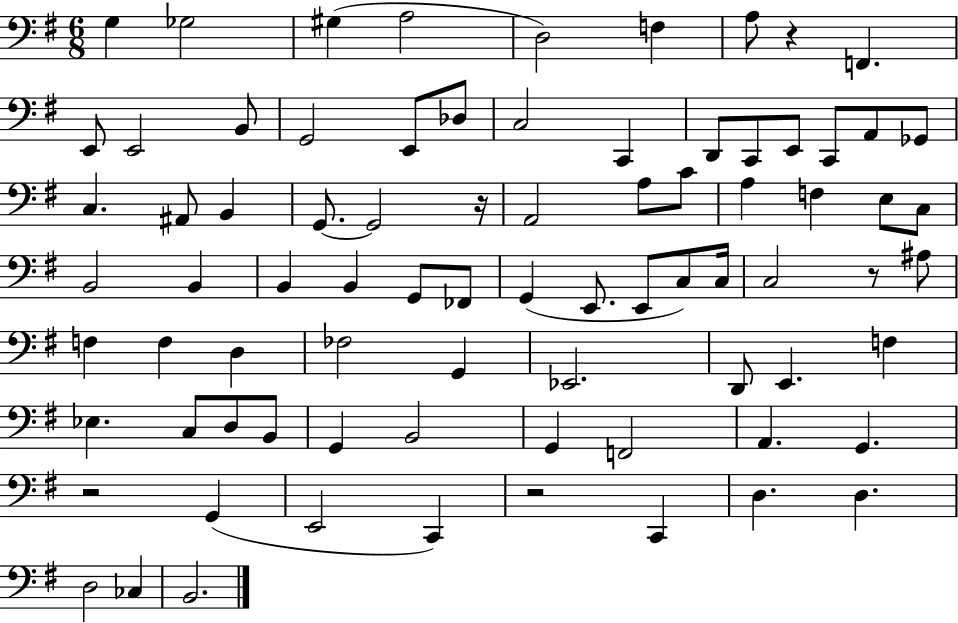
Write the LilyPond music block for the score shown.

{
  \clef bass
  \numericTimeSignature
  \time 6/8
  \key g \major
  g4 ges2 | gis4( a2 | d2) f4 | a8 r4 f,4. | \break e,8 e,2 b,8 | g,2 e,8 des8 | c2 c,4 | d,8 c,8 e,8 c,8 a,8 ges,8 | \break c4. ais,8 b,4 | g,8.~ g,2 r16 | a,2 a8 c'8 | a4 f4 e8 c8 | \break b,2 b,4 | b,4 b,4 g,8 fes,8 | g,4( e,8. e,8 c8) c16 | c2 r8 ais8 | \break f4 f4 d4 | fes2 g,4 | ees,2. | d,8 e,4. f4 | \break ees4. c8 d8 b,8 | g,4 b,2 | g,4 f,2 | a,4. g,4. | \break r2 g,4( | e,2 c,4) | r2 c,4 | d4. d4. | \break d2 ces4 | b,2. | \bar "|."
}